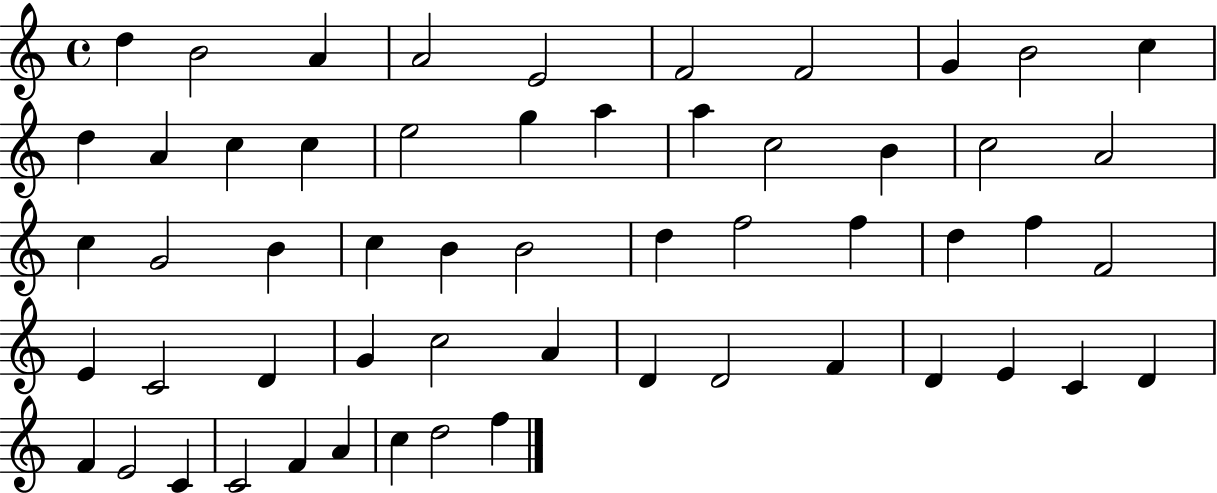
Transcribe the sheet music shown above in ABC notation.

X:1
T:
M:C
L:1/8
K:C
d2 B4 A2 | A4 E4 | F4 F4 | G2 B4 c2 |
d2 A2 c2 c2 | e4 g2 a2 | a2 c4 B2 | c4 A4 |
c2 G4 B2 | c2 B2 B4 | d2 f4 f2 | d2 f2 F4 |
E2 C4 D2 | G2 c4 A2 | D2 D4 F2 | D2 E2 C2 D2 |
F2 E4 C2 | C4 F2 A2 | c2 d4 f2 |]